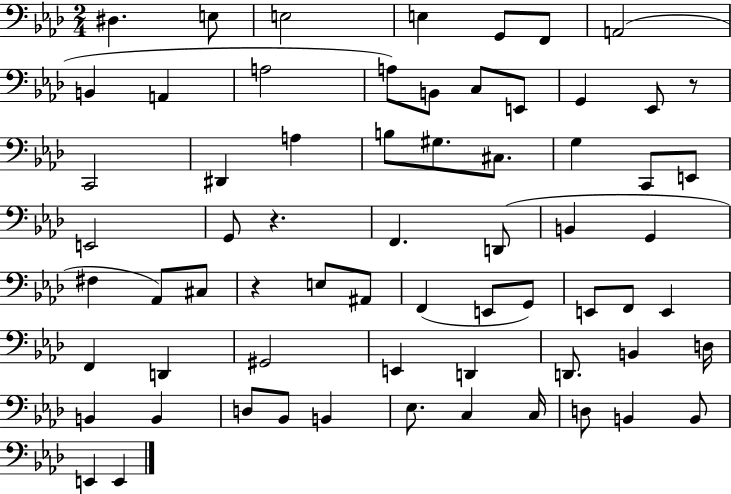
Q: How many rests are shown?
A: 3